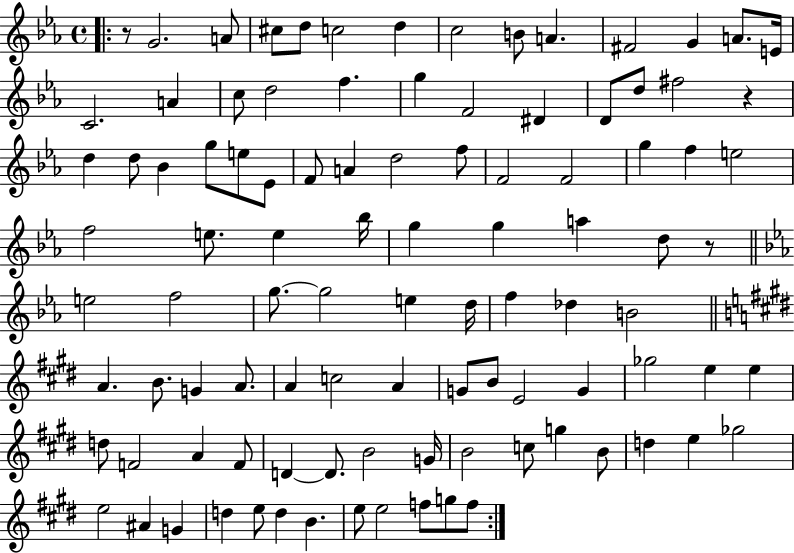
R/e G4/h. A4/e C#5/e D5/e C5/h D5/q C5/h B4/e A4/q. F#4/h G4/q A4/e. E4/s C4/h. A4/q C5/e D5/h F5/q. G5/q F4/h D#4/q D4/e D5/e F#5/h R/q D5/q D5/e Bb4/q G5/e E5/e Eb4/e F4/e A4/q D5/h F5/e F4/h F4/h G5/q F5/q E5/h F5/h E5/e. E5/q Bb5/s G5/q G5/q A5/q D5/e R/e E5/h F5/h G5/e. G5/h E5/q D5/s F5/q Db5/q B4/h A4/q. B4/e. G4/q A4/e. A4/q C5/h A4/q G4/e B4/e E4/h G4/q Gb5/h E5/q E5/q D5/e F4/h A4/q F4/e D4/q D4/e. B4/h G4/s B4/h C5/e G5/q B4/e D5/q E5/q Gb5/h E5/h A#4/q G4/q D5/q E5/e D5/q B4/q. E5/e E5/h F5/e G5/e F5/e